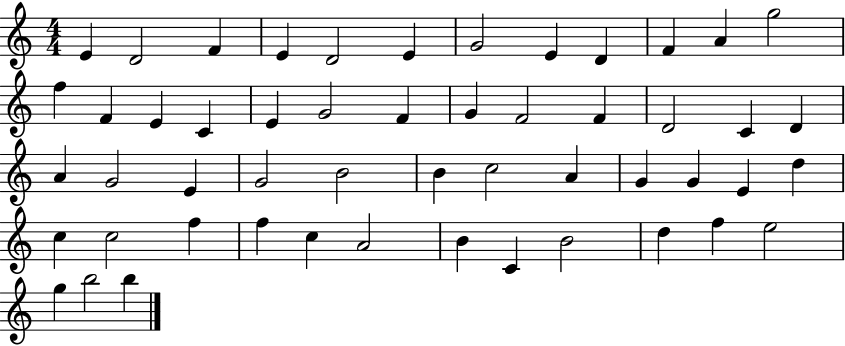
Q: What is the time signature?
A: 4/4